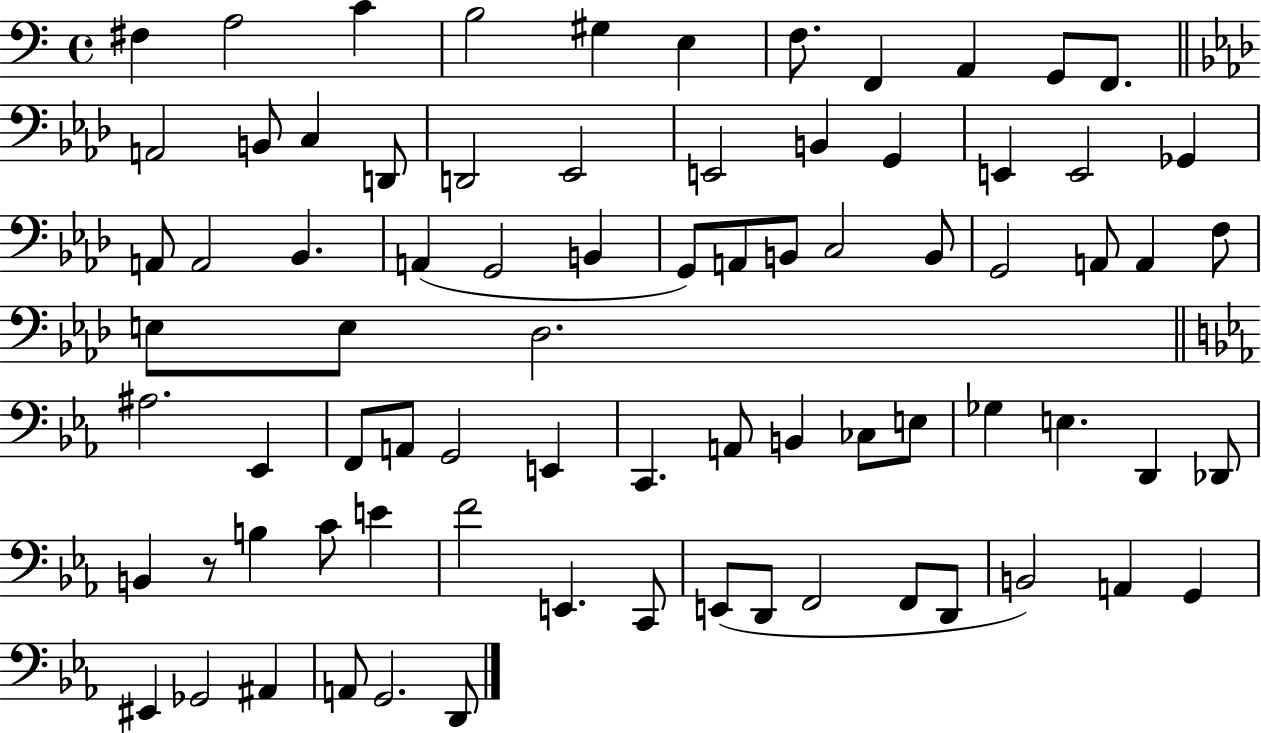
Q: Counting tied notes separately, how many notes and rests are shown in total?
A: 78